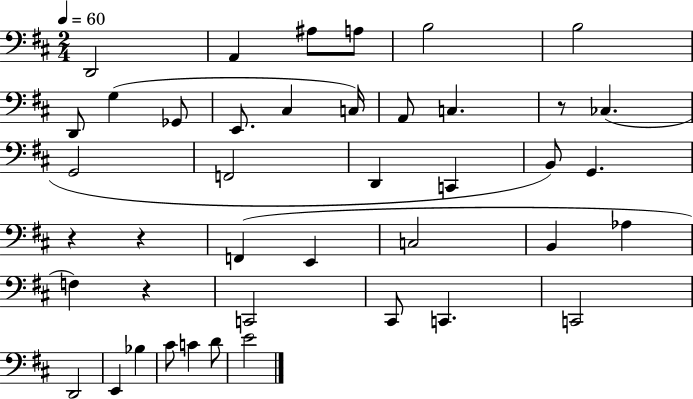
{
  \clef bass
  \numericTimeSignature
  \time 2/4
  \key d \major
  \tempo 4 = 60
  d,2 | a,4 ais8 a8 | b2 | b2 | \break d,8 g4( ges,8 | e,8. cis4 c16) | a,8 c4. | r8 ces4.( | \break g,2 | f,2 | d,4 c,4 | b,8) g,4. | \break r4 r4 | f,4( e,4 | c2 | b,4 aes4 | \break f4) r4 | c,2 | cis,8 c,4. | c,2 | \break d,2 | e,4 bes4 | cis'8 c'4 d'8 | e'2 | \break \bar "|."
}